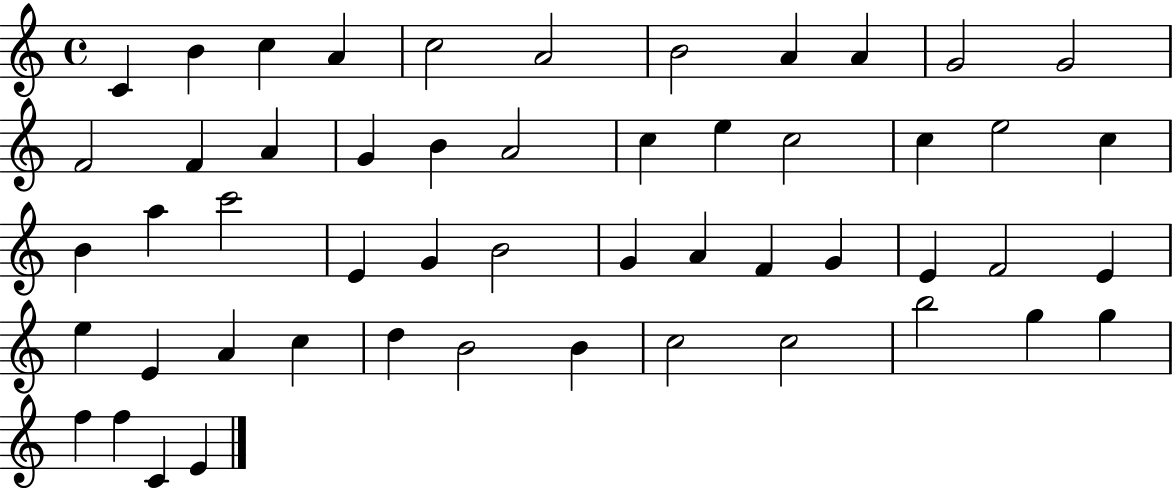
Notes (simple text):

C4/q B4/q C5/q A4/q C5/h A4/h B4/h A4/q A4/q G4/h G4/h F4/h F4/q A4/q G4/q B4/q A4/h C5/q E5/q C5/h C5/q E5/h C5/q B4/q A5/q C6/h E4/q G4/q B4/h G4/q A4/q F4/q G4/q E4/q F4/h E4/q E5/q E4/q A4/q C5/q D5/q B4/h B4/q C5/h C5/h B5/h G5/q G5/q F5/q F5/q C4/q E4/q